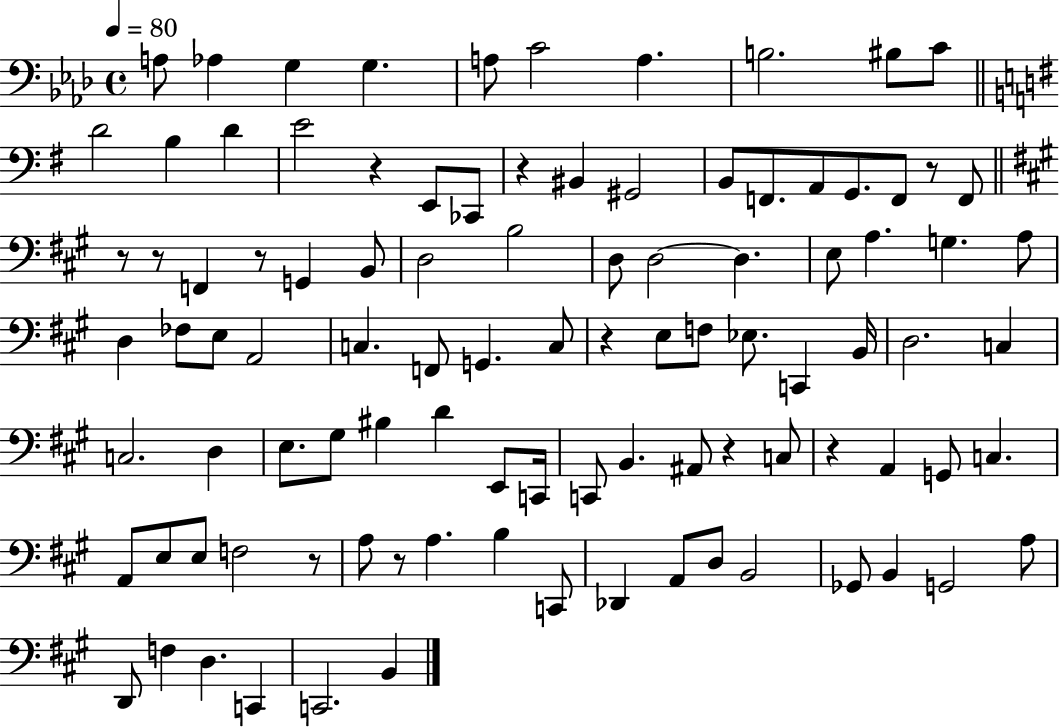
X:1
T:
M:C
L:1/8
Q:1/4=80
K:Ab clef=bass
=A, _A,2 G,2 G,3 | =A, C4 =A,3 | =B,6 ^B, C ||
K:Em clef=bass
D4 B,2 D2 | E4 z2 E,, _C,, | z2 ^B,,2 ^G,,4 | B,, =F,,3/2 A,, G,,3/2 =F,, z =F,, ||
K:A clef=bass
z z =F,,2 z =G,,2 B,, | D,4 B,4 | D, D,4- D,3 | E, A,3 =G,3 A, |
D,2 _F, E, A,,4 | =C,3 =F,, =G,,3 =C, | z2 E, =F, _E,3/2 =C,,2 B,,/2 | D,6 =C,2 |
=C,6 D,2 | E,3/2 G, ^B,2 D2 E,, =C,,/2 | =C,, B,,3 ^A,, z2 =C, | z2 A,,2 =G,, =C,3 |
A,, E, E, =F,4 z | A, z A,3 B,2 =C,, | _D,,2 A,, =D, B,,4 | _G,, B,,2 =G,,4 A, |
D,, =F,2 D,3 =C,,2 | =C,,6 B,,2 |]